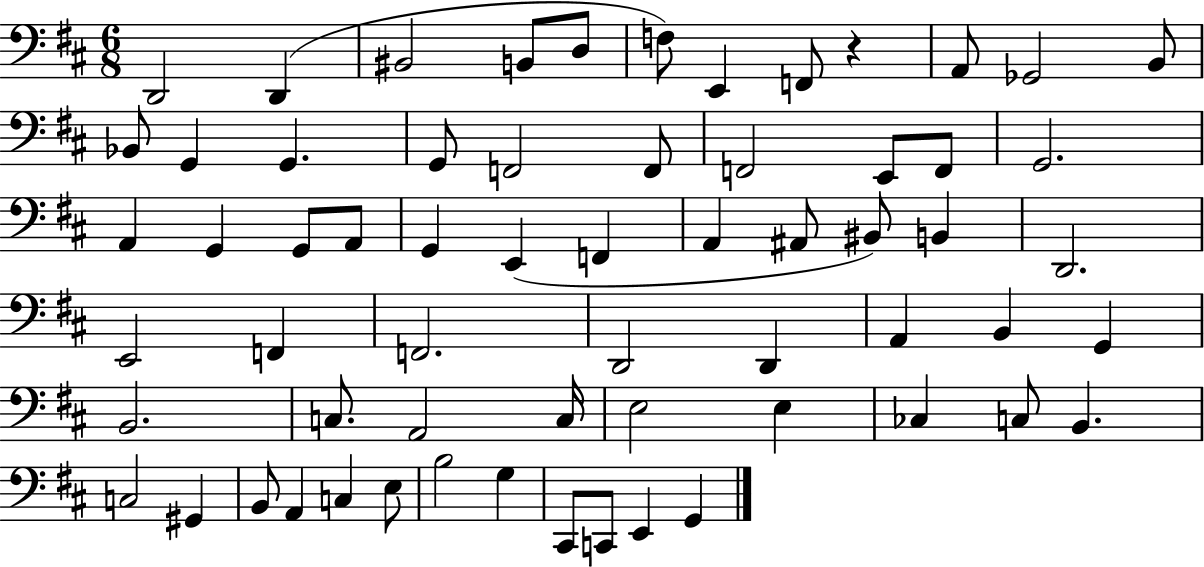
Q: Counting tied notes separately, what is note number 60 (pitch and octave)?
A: C2